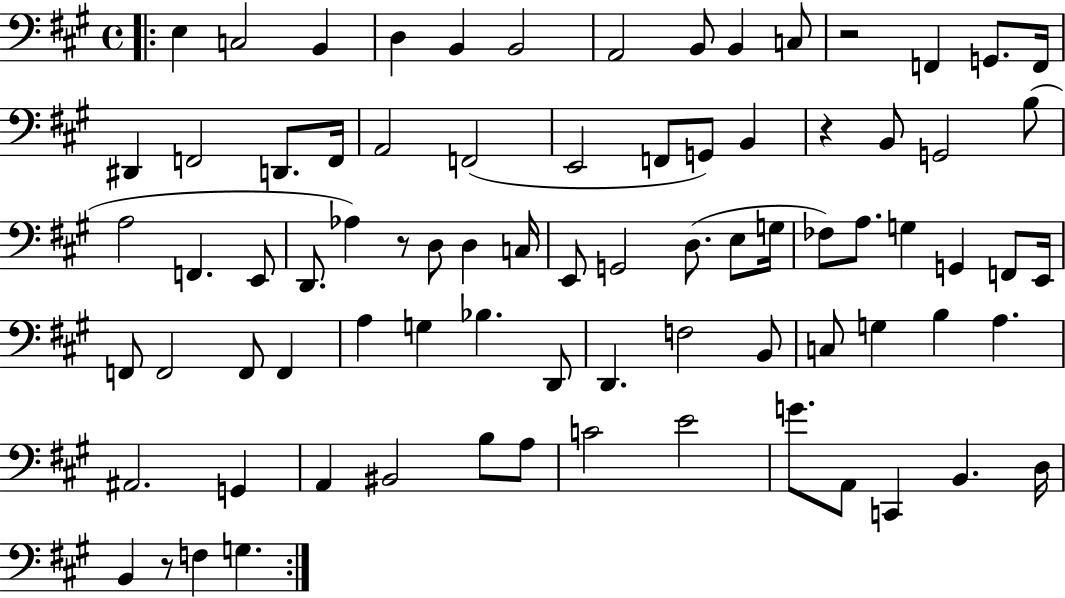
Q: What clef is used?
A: bass